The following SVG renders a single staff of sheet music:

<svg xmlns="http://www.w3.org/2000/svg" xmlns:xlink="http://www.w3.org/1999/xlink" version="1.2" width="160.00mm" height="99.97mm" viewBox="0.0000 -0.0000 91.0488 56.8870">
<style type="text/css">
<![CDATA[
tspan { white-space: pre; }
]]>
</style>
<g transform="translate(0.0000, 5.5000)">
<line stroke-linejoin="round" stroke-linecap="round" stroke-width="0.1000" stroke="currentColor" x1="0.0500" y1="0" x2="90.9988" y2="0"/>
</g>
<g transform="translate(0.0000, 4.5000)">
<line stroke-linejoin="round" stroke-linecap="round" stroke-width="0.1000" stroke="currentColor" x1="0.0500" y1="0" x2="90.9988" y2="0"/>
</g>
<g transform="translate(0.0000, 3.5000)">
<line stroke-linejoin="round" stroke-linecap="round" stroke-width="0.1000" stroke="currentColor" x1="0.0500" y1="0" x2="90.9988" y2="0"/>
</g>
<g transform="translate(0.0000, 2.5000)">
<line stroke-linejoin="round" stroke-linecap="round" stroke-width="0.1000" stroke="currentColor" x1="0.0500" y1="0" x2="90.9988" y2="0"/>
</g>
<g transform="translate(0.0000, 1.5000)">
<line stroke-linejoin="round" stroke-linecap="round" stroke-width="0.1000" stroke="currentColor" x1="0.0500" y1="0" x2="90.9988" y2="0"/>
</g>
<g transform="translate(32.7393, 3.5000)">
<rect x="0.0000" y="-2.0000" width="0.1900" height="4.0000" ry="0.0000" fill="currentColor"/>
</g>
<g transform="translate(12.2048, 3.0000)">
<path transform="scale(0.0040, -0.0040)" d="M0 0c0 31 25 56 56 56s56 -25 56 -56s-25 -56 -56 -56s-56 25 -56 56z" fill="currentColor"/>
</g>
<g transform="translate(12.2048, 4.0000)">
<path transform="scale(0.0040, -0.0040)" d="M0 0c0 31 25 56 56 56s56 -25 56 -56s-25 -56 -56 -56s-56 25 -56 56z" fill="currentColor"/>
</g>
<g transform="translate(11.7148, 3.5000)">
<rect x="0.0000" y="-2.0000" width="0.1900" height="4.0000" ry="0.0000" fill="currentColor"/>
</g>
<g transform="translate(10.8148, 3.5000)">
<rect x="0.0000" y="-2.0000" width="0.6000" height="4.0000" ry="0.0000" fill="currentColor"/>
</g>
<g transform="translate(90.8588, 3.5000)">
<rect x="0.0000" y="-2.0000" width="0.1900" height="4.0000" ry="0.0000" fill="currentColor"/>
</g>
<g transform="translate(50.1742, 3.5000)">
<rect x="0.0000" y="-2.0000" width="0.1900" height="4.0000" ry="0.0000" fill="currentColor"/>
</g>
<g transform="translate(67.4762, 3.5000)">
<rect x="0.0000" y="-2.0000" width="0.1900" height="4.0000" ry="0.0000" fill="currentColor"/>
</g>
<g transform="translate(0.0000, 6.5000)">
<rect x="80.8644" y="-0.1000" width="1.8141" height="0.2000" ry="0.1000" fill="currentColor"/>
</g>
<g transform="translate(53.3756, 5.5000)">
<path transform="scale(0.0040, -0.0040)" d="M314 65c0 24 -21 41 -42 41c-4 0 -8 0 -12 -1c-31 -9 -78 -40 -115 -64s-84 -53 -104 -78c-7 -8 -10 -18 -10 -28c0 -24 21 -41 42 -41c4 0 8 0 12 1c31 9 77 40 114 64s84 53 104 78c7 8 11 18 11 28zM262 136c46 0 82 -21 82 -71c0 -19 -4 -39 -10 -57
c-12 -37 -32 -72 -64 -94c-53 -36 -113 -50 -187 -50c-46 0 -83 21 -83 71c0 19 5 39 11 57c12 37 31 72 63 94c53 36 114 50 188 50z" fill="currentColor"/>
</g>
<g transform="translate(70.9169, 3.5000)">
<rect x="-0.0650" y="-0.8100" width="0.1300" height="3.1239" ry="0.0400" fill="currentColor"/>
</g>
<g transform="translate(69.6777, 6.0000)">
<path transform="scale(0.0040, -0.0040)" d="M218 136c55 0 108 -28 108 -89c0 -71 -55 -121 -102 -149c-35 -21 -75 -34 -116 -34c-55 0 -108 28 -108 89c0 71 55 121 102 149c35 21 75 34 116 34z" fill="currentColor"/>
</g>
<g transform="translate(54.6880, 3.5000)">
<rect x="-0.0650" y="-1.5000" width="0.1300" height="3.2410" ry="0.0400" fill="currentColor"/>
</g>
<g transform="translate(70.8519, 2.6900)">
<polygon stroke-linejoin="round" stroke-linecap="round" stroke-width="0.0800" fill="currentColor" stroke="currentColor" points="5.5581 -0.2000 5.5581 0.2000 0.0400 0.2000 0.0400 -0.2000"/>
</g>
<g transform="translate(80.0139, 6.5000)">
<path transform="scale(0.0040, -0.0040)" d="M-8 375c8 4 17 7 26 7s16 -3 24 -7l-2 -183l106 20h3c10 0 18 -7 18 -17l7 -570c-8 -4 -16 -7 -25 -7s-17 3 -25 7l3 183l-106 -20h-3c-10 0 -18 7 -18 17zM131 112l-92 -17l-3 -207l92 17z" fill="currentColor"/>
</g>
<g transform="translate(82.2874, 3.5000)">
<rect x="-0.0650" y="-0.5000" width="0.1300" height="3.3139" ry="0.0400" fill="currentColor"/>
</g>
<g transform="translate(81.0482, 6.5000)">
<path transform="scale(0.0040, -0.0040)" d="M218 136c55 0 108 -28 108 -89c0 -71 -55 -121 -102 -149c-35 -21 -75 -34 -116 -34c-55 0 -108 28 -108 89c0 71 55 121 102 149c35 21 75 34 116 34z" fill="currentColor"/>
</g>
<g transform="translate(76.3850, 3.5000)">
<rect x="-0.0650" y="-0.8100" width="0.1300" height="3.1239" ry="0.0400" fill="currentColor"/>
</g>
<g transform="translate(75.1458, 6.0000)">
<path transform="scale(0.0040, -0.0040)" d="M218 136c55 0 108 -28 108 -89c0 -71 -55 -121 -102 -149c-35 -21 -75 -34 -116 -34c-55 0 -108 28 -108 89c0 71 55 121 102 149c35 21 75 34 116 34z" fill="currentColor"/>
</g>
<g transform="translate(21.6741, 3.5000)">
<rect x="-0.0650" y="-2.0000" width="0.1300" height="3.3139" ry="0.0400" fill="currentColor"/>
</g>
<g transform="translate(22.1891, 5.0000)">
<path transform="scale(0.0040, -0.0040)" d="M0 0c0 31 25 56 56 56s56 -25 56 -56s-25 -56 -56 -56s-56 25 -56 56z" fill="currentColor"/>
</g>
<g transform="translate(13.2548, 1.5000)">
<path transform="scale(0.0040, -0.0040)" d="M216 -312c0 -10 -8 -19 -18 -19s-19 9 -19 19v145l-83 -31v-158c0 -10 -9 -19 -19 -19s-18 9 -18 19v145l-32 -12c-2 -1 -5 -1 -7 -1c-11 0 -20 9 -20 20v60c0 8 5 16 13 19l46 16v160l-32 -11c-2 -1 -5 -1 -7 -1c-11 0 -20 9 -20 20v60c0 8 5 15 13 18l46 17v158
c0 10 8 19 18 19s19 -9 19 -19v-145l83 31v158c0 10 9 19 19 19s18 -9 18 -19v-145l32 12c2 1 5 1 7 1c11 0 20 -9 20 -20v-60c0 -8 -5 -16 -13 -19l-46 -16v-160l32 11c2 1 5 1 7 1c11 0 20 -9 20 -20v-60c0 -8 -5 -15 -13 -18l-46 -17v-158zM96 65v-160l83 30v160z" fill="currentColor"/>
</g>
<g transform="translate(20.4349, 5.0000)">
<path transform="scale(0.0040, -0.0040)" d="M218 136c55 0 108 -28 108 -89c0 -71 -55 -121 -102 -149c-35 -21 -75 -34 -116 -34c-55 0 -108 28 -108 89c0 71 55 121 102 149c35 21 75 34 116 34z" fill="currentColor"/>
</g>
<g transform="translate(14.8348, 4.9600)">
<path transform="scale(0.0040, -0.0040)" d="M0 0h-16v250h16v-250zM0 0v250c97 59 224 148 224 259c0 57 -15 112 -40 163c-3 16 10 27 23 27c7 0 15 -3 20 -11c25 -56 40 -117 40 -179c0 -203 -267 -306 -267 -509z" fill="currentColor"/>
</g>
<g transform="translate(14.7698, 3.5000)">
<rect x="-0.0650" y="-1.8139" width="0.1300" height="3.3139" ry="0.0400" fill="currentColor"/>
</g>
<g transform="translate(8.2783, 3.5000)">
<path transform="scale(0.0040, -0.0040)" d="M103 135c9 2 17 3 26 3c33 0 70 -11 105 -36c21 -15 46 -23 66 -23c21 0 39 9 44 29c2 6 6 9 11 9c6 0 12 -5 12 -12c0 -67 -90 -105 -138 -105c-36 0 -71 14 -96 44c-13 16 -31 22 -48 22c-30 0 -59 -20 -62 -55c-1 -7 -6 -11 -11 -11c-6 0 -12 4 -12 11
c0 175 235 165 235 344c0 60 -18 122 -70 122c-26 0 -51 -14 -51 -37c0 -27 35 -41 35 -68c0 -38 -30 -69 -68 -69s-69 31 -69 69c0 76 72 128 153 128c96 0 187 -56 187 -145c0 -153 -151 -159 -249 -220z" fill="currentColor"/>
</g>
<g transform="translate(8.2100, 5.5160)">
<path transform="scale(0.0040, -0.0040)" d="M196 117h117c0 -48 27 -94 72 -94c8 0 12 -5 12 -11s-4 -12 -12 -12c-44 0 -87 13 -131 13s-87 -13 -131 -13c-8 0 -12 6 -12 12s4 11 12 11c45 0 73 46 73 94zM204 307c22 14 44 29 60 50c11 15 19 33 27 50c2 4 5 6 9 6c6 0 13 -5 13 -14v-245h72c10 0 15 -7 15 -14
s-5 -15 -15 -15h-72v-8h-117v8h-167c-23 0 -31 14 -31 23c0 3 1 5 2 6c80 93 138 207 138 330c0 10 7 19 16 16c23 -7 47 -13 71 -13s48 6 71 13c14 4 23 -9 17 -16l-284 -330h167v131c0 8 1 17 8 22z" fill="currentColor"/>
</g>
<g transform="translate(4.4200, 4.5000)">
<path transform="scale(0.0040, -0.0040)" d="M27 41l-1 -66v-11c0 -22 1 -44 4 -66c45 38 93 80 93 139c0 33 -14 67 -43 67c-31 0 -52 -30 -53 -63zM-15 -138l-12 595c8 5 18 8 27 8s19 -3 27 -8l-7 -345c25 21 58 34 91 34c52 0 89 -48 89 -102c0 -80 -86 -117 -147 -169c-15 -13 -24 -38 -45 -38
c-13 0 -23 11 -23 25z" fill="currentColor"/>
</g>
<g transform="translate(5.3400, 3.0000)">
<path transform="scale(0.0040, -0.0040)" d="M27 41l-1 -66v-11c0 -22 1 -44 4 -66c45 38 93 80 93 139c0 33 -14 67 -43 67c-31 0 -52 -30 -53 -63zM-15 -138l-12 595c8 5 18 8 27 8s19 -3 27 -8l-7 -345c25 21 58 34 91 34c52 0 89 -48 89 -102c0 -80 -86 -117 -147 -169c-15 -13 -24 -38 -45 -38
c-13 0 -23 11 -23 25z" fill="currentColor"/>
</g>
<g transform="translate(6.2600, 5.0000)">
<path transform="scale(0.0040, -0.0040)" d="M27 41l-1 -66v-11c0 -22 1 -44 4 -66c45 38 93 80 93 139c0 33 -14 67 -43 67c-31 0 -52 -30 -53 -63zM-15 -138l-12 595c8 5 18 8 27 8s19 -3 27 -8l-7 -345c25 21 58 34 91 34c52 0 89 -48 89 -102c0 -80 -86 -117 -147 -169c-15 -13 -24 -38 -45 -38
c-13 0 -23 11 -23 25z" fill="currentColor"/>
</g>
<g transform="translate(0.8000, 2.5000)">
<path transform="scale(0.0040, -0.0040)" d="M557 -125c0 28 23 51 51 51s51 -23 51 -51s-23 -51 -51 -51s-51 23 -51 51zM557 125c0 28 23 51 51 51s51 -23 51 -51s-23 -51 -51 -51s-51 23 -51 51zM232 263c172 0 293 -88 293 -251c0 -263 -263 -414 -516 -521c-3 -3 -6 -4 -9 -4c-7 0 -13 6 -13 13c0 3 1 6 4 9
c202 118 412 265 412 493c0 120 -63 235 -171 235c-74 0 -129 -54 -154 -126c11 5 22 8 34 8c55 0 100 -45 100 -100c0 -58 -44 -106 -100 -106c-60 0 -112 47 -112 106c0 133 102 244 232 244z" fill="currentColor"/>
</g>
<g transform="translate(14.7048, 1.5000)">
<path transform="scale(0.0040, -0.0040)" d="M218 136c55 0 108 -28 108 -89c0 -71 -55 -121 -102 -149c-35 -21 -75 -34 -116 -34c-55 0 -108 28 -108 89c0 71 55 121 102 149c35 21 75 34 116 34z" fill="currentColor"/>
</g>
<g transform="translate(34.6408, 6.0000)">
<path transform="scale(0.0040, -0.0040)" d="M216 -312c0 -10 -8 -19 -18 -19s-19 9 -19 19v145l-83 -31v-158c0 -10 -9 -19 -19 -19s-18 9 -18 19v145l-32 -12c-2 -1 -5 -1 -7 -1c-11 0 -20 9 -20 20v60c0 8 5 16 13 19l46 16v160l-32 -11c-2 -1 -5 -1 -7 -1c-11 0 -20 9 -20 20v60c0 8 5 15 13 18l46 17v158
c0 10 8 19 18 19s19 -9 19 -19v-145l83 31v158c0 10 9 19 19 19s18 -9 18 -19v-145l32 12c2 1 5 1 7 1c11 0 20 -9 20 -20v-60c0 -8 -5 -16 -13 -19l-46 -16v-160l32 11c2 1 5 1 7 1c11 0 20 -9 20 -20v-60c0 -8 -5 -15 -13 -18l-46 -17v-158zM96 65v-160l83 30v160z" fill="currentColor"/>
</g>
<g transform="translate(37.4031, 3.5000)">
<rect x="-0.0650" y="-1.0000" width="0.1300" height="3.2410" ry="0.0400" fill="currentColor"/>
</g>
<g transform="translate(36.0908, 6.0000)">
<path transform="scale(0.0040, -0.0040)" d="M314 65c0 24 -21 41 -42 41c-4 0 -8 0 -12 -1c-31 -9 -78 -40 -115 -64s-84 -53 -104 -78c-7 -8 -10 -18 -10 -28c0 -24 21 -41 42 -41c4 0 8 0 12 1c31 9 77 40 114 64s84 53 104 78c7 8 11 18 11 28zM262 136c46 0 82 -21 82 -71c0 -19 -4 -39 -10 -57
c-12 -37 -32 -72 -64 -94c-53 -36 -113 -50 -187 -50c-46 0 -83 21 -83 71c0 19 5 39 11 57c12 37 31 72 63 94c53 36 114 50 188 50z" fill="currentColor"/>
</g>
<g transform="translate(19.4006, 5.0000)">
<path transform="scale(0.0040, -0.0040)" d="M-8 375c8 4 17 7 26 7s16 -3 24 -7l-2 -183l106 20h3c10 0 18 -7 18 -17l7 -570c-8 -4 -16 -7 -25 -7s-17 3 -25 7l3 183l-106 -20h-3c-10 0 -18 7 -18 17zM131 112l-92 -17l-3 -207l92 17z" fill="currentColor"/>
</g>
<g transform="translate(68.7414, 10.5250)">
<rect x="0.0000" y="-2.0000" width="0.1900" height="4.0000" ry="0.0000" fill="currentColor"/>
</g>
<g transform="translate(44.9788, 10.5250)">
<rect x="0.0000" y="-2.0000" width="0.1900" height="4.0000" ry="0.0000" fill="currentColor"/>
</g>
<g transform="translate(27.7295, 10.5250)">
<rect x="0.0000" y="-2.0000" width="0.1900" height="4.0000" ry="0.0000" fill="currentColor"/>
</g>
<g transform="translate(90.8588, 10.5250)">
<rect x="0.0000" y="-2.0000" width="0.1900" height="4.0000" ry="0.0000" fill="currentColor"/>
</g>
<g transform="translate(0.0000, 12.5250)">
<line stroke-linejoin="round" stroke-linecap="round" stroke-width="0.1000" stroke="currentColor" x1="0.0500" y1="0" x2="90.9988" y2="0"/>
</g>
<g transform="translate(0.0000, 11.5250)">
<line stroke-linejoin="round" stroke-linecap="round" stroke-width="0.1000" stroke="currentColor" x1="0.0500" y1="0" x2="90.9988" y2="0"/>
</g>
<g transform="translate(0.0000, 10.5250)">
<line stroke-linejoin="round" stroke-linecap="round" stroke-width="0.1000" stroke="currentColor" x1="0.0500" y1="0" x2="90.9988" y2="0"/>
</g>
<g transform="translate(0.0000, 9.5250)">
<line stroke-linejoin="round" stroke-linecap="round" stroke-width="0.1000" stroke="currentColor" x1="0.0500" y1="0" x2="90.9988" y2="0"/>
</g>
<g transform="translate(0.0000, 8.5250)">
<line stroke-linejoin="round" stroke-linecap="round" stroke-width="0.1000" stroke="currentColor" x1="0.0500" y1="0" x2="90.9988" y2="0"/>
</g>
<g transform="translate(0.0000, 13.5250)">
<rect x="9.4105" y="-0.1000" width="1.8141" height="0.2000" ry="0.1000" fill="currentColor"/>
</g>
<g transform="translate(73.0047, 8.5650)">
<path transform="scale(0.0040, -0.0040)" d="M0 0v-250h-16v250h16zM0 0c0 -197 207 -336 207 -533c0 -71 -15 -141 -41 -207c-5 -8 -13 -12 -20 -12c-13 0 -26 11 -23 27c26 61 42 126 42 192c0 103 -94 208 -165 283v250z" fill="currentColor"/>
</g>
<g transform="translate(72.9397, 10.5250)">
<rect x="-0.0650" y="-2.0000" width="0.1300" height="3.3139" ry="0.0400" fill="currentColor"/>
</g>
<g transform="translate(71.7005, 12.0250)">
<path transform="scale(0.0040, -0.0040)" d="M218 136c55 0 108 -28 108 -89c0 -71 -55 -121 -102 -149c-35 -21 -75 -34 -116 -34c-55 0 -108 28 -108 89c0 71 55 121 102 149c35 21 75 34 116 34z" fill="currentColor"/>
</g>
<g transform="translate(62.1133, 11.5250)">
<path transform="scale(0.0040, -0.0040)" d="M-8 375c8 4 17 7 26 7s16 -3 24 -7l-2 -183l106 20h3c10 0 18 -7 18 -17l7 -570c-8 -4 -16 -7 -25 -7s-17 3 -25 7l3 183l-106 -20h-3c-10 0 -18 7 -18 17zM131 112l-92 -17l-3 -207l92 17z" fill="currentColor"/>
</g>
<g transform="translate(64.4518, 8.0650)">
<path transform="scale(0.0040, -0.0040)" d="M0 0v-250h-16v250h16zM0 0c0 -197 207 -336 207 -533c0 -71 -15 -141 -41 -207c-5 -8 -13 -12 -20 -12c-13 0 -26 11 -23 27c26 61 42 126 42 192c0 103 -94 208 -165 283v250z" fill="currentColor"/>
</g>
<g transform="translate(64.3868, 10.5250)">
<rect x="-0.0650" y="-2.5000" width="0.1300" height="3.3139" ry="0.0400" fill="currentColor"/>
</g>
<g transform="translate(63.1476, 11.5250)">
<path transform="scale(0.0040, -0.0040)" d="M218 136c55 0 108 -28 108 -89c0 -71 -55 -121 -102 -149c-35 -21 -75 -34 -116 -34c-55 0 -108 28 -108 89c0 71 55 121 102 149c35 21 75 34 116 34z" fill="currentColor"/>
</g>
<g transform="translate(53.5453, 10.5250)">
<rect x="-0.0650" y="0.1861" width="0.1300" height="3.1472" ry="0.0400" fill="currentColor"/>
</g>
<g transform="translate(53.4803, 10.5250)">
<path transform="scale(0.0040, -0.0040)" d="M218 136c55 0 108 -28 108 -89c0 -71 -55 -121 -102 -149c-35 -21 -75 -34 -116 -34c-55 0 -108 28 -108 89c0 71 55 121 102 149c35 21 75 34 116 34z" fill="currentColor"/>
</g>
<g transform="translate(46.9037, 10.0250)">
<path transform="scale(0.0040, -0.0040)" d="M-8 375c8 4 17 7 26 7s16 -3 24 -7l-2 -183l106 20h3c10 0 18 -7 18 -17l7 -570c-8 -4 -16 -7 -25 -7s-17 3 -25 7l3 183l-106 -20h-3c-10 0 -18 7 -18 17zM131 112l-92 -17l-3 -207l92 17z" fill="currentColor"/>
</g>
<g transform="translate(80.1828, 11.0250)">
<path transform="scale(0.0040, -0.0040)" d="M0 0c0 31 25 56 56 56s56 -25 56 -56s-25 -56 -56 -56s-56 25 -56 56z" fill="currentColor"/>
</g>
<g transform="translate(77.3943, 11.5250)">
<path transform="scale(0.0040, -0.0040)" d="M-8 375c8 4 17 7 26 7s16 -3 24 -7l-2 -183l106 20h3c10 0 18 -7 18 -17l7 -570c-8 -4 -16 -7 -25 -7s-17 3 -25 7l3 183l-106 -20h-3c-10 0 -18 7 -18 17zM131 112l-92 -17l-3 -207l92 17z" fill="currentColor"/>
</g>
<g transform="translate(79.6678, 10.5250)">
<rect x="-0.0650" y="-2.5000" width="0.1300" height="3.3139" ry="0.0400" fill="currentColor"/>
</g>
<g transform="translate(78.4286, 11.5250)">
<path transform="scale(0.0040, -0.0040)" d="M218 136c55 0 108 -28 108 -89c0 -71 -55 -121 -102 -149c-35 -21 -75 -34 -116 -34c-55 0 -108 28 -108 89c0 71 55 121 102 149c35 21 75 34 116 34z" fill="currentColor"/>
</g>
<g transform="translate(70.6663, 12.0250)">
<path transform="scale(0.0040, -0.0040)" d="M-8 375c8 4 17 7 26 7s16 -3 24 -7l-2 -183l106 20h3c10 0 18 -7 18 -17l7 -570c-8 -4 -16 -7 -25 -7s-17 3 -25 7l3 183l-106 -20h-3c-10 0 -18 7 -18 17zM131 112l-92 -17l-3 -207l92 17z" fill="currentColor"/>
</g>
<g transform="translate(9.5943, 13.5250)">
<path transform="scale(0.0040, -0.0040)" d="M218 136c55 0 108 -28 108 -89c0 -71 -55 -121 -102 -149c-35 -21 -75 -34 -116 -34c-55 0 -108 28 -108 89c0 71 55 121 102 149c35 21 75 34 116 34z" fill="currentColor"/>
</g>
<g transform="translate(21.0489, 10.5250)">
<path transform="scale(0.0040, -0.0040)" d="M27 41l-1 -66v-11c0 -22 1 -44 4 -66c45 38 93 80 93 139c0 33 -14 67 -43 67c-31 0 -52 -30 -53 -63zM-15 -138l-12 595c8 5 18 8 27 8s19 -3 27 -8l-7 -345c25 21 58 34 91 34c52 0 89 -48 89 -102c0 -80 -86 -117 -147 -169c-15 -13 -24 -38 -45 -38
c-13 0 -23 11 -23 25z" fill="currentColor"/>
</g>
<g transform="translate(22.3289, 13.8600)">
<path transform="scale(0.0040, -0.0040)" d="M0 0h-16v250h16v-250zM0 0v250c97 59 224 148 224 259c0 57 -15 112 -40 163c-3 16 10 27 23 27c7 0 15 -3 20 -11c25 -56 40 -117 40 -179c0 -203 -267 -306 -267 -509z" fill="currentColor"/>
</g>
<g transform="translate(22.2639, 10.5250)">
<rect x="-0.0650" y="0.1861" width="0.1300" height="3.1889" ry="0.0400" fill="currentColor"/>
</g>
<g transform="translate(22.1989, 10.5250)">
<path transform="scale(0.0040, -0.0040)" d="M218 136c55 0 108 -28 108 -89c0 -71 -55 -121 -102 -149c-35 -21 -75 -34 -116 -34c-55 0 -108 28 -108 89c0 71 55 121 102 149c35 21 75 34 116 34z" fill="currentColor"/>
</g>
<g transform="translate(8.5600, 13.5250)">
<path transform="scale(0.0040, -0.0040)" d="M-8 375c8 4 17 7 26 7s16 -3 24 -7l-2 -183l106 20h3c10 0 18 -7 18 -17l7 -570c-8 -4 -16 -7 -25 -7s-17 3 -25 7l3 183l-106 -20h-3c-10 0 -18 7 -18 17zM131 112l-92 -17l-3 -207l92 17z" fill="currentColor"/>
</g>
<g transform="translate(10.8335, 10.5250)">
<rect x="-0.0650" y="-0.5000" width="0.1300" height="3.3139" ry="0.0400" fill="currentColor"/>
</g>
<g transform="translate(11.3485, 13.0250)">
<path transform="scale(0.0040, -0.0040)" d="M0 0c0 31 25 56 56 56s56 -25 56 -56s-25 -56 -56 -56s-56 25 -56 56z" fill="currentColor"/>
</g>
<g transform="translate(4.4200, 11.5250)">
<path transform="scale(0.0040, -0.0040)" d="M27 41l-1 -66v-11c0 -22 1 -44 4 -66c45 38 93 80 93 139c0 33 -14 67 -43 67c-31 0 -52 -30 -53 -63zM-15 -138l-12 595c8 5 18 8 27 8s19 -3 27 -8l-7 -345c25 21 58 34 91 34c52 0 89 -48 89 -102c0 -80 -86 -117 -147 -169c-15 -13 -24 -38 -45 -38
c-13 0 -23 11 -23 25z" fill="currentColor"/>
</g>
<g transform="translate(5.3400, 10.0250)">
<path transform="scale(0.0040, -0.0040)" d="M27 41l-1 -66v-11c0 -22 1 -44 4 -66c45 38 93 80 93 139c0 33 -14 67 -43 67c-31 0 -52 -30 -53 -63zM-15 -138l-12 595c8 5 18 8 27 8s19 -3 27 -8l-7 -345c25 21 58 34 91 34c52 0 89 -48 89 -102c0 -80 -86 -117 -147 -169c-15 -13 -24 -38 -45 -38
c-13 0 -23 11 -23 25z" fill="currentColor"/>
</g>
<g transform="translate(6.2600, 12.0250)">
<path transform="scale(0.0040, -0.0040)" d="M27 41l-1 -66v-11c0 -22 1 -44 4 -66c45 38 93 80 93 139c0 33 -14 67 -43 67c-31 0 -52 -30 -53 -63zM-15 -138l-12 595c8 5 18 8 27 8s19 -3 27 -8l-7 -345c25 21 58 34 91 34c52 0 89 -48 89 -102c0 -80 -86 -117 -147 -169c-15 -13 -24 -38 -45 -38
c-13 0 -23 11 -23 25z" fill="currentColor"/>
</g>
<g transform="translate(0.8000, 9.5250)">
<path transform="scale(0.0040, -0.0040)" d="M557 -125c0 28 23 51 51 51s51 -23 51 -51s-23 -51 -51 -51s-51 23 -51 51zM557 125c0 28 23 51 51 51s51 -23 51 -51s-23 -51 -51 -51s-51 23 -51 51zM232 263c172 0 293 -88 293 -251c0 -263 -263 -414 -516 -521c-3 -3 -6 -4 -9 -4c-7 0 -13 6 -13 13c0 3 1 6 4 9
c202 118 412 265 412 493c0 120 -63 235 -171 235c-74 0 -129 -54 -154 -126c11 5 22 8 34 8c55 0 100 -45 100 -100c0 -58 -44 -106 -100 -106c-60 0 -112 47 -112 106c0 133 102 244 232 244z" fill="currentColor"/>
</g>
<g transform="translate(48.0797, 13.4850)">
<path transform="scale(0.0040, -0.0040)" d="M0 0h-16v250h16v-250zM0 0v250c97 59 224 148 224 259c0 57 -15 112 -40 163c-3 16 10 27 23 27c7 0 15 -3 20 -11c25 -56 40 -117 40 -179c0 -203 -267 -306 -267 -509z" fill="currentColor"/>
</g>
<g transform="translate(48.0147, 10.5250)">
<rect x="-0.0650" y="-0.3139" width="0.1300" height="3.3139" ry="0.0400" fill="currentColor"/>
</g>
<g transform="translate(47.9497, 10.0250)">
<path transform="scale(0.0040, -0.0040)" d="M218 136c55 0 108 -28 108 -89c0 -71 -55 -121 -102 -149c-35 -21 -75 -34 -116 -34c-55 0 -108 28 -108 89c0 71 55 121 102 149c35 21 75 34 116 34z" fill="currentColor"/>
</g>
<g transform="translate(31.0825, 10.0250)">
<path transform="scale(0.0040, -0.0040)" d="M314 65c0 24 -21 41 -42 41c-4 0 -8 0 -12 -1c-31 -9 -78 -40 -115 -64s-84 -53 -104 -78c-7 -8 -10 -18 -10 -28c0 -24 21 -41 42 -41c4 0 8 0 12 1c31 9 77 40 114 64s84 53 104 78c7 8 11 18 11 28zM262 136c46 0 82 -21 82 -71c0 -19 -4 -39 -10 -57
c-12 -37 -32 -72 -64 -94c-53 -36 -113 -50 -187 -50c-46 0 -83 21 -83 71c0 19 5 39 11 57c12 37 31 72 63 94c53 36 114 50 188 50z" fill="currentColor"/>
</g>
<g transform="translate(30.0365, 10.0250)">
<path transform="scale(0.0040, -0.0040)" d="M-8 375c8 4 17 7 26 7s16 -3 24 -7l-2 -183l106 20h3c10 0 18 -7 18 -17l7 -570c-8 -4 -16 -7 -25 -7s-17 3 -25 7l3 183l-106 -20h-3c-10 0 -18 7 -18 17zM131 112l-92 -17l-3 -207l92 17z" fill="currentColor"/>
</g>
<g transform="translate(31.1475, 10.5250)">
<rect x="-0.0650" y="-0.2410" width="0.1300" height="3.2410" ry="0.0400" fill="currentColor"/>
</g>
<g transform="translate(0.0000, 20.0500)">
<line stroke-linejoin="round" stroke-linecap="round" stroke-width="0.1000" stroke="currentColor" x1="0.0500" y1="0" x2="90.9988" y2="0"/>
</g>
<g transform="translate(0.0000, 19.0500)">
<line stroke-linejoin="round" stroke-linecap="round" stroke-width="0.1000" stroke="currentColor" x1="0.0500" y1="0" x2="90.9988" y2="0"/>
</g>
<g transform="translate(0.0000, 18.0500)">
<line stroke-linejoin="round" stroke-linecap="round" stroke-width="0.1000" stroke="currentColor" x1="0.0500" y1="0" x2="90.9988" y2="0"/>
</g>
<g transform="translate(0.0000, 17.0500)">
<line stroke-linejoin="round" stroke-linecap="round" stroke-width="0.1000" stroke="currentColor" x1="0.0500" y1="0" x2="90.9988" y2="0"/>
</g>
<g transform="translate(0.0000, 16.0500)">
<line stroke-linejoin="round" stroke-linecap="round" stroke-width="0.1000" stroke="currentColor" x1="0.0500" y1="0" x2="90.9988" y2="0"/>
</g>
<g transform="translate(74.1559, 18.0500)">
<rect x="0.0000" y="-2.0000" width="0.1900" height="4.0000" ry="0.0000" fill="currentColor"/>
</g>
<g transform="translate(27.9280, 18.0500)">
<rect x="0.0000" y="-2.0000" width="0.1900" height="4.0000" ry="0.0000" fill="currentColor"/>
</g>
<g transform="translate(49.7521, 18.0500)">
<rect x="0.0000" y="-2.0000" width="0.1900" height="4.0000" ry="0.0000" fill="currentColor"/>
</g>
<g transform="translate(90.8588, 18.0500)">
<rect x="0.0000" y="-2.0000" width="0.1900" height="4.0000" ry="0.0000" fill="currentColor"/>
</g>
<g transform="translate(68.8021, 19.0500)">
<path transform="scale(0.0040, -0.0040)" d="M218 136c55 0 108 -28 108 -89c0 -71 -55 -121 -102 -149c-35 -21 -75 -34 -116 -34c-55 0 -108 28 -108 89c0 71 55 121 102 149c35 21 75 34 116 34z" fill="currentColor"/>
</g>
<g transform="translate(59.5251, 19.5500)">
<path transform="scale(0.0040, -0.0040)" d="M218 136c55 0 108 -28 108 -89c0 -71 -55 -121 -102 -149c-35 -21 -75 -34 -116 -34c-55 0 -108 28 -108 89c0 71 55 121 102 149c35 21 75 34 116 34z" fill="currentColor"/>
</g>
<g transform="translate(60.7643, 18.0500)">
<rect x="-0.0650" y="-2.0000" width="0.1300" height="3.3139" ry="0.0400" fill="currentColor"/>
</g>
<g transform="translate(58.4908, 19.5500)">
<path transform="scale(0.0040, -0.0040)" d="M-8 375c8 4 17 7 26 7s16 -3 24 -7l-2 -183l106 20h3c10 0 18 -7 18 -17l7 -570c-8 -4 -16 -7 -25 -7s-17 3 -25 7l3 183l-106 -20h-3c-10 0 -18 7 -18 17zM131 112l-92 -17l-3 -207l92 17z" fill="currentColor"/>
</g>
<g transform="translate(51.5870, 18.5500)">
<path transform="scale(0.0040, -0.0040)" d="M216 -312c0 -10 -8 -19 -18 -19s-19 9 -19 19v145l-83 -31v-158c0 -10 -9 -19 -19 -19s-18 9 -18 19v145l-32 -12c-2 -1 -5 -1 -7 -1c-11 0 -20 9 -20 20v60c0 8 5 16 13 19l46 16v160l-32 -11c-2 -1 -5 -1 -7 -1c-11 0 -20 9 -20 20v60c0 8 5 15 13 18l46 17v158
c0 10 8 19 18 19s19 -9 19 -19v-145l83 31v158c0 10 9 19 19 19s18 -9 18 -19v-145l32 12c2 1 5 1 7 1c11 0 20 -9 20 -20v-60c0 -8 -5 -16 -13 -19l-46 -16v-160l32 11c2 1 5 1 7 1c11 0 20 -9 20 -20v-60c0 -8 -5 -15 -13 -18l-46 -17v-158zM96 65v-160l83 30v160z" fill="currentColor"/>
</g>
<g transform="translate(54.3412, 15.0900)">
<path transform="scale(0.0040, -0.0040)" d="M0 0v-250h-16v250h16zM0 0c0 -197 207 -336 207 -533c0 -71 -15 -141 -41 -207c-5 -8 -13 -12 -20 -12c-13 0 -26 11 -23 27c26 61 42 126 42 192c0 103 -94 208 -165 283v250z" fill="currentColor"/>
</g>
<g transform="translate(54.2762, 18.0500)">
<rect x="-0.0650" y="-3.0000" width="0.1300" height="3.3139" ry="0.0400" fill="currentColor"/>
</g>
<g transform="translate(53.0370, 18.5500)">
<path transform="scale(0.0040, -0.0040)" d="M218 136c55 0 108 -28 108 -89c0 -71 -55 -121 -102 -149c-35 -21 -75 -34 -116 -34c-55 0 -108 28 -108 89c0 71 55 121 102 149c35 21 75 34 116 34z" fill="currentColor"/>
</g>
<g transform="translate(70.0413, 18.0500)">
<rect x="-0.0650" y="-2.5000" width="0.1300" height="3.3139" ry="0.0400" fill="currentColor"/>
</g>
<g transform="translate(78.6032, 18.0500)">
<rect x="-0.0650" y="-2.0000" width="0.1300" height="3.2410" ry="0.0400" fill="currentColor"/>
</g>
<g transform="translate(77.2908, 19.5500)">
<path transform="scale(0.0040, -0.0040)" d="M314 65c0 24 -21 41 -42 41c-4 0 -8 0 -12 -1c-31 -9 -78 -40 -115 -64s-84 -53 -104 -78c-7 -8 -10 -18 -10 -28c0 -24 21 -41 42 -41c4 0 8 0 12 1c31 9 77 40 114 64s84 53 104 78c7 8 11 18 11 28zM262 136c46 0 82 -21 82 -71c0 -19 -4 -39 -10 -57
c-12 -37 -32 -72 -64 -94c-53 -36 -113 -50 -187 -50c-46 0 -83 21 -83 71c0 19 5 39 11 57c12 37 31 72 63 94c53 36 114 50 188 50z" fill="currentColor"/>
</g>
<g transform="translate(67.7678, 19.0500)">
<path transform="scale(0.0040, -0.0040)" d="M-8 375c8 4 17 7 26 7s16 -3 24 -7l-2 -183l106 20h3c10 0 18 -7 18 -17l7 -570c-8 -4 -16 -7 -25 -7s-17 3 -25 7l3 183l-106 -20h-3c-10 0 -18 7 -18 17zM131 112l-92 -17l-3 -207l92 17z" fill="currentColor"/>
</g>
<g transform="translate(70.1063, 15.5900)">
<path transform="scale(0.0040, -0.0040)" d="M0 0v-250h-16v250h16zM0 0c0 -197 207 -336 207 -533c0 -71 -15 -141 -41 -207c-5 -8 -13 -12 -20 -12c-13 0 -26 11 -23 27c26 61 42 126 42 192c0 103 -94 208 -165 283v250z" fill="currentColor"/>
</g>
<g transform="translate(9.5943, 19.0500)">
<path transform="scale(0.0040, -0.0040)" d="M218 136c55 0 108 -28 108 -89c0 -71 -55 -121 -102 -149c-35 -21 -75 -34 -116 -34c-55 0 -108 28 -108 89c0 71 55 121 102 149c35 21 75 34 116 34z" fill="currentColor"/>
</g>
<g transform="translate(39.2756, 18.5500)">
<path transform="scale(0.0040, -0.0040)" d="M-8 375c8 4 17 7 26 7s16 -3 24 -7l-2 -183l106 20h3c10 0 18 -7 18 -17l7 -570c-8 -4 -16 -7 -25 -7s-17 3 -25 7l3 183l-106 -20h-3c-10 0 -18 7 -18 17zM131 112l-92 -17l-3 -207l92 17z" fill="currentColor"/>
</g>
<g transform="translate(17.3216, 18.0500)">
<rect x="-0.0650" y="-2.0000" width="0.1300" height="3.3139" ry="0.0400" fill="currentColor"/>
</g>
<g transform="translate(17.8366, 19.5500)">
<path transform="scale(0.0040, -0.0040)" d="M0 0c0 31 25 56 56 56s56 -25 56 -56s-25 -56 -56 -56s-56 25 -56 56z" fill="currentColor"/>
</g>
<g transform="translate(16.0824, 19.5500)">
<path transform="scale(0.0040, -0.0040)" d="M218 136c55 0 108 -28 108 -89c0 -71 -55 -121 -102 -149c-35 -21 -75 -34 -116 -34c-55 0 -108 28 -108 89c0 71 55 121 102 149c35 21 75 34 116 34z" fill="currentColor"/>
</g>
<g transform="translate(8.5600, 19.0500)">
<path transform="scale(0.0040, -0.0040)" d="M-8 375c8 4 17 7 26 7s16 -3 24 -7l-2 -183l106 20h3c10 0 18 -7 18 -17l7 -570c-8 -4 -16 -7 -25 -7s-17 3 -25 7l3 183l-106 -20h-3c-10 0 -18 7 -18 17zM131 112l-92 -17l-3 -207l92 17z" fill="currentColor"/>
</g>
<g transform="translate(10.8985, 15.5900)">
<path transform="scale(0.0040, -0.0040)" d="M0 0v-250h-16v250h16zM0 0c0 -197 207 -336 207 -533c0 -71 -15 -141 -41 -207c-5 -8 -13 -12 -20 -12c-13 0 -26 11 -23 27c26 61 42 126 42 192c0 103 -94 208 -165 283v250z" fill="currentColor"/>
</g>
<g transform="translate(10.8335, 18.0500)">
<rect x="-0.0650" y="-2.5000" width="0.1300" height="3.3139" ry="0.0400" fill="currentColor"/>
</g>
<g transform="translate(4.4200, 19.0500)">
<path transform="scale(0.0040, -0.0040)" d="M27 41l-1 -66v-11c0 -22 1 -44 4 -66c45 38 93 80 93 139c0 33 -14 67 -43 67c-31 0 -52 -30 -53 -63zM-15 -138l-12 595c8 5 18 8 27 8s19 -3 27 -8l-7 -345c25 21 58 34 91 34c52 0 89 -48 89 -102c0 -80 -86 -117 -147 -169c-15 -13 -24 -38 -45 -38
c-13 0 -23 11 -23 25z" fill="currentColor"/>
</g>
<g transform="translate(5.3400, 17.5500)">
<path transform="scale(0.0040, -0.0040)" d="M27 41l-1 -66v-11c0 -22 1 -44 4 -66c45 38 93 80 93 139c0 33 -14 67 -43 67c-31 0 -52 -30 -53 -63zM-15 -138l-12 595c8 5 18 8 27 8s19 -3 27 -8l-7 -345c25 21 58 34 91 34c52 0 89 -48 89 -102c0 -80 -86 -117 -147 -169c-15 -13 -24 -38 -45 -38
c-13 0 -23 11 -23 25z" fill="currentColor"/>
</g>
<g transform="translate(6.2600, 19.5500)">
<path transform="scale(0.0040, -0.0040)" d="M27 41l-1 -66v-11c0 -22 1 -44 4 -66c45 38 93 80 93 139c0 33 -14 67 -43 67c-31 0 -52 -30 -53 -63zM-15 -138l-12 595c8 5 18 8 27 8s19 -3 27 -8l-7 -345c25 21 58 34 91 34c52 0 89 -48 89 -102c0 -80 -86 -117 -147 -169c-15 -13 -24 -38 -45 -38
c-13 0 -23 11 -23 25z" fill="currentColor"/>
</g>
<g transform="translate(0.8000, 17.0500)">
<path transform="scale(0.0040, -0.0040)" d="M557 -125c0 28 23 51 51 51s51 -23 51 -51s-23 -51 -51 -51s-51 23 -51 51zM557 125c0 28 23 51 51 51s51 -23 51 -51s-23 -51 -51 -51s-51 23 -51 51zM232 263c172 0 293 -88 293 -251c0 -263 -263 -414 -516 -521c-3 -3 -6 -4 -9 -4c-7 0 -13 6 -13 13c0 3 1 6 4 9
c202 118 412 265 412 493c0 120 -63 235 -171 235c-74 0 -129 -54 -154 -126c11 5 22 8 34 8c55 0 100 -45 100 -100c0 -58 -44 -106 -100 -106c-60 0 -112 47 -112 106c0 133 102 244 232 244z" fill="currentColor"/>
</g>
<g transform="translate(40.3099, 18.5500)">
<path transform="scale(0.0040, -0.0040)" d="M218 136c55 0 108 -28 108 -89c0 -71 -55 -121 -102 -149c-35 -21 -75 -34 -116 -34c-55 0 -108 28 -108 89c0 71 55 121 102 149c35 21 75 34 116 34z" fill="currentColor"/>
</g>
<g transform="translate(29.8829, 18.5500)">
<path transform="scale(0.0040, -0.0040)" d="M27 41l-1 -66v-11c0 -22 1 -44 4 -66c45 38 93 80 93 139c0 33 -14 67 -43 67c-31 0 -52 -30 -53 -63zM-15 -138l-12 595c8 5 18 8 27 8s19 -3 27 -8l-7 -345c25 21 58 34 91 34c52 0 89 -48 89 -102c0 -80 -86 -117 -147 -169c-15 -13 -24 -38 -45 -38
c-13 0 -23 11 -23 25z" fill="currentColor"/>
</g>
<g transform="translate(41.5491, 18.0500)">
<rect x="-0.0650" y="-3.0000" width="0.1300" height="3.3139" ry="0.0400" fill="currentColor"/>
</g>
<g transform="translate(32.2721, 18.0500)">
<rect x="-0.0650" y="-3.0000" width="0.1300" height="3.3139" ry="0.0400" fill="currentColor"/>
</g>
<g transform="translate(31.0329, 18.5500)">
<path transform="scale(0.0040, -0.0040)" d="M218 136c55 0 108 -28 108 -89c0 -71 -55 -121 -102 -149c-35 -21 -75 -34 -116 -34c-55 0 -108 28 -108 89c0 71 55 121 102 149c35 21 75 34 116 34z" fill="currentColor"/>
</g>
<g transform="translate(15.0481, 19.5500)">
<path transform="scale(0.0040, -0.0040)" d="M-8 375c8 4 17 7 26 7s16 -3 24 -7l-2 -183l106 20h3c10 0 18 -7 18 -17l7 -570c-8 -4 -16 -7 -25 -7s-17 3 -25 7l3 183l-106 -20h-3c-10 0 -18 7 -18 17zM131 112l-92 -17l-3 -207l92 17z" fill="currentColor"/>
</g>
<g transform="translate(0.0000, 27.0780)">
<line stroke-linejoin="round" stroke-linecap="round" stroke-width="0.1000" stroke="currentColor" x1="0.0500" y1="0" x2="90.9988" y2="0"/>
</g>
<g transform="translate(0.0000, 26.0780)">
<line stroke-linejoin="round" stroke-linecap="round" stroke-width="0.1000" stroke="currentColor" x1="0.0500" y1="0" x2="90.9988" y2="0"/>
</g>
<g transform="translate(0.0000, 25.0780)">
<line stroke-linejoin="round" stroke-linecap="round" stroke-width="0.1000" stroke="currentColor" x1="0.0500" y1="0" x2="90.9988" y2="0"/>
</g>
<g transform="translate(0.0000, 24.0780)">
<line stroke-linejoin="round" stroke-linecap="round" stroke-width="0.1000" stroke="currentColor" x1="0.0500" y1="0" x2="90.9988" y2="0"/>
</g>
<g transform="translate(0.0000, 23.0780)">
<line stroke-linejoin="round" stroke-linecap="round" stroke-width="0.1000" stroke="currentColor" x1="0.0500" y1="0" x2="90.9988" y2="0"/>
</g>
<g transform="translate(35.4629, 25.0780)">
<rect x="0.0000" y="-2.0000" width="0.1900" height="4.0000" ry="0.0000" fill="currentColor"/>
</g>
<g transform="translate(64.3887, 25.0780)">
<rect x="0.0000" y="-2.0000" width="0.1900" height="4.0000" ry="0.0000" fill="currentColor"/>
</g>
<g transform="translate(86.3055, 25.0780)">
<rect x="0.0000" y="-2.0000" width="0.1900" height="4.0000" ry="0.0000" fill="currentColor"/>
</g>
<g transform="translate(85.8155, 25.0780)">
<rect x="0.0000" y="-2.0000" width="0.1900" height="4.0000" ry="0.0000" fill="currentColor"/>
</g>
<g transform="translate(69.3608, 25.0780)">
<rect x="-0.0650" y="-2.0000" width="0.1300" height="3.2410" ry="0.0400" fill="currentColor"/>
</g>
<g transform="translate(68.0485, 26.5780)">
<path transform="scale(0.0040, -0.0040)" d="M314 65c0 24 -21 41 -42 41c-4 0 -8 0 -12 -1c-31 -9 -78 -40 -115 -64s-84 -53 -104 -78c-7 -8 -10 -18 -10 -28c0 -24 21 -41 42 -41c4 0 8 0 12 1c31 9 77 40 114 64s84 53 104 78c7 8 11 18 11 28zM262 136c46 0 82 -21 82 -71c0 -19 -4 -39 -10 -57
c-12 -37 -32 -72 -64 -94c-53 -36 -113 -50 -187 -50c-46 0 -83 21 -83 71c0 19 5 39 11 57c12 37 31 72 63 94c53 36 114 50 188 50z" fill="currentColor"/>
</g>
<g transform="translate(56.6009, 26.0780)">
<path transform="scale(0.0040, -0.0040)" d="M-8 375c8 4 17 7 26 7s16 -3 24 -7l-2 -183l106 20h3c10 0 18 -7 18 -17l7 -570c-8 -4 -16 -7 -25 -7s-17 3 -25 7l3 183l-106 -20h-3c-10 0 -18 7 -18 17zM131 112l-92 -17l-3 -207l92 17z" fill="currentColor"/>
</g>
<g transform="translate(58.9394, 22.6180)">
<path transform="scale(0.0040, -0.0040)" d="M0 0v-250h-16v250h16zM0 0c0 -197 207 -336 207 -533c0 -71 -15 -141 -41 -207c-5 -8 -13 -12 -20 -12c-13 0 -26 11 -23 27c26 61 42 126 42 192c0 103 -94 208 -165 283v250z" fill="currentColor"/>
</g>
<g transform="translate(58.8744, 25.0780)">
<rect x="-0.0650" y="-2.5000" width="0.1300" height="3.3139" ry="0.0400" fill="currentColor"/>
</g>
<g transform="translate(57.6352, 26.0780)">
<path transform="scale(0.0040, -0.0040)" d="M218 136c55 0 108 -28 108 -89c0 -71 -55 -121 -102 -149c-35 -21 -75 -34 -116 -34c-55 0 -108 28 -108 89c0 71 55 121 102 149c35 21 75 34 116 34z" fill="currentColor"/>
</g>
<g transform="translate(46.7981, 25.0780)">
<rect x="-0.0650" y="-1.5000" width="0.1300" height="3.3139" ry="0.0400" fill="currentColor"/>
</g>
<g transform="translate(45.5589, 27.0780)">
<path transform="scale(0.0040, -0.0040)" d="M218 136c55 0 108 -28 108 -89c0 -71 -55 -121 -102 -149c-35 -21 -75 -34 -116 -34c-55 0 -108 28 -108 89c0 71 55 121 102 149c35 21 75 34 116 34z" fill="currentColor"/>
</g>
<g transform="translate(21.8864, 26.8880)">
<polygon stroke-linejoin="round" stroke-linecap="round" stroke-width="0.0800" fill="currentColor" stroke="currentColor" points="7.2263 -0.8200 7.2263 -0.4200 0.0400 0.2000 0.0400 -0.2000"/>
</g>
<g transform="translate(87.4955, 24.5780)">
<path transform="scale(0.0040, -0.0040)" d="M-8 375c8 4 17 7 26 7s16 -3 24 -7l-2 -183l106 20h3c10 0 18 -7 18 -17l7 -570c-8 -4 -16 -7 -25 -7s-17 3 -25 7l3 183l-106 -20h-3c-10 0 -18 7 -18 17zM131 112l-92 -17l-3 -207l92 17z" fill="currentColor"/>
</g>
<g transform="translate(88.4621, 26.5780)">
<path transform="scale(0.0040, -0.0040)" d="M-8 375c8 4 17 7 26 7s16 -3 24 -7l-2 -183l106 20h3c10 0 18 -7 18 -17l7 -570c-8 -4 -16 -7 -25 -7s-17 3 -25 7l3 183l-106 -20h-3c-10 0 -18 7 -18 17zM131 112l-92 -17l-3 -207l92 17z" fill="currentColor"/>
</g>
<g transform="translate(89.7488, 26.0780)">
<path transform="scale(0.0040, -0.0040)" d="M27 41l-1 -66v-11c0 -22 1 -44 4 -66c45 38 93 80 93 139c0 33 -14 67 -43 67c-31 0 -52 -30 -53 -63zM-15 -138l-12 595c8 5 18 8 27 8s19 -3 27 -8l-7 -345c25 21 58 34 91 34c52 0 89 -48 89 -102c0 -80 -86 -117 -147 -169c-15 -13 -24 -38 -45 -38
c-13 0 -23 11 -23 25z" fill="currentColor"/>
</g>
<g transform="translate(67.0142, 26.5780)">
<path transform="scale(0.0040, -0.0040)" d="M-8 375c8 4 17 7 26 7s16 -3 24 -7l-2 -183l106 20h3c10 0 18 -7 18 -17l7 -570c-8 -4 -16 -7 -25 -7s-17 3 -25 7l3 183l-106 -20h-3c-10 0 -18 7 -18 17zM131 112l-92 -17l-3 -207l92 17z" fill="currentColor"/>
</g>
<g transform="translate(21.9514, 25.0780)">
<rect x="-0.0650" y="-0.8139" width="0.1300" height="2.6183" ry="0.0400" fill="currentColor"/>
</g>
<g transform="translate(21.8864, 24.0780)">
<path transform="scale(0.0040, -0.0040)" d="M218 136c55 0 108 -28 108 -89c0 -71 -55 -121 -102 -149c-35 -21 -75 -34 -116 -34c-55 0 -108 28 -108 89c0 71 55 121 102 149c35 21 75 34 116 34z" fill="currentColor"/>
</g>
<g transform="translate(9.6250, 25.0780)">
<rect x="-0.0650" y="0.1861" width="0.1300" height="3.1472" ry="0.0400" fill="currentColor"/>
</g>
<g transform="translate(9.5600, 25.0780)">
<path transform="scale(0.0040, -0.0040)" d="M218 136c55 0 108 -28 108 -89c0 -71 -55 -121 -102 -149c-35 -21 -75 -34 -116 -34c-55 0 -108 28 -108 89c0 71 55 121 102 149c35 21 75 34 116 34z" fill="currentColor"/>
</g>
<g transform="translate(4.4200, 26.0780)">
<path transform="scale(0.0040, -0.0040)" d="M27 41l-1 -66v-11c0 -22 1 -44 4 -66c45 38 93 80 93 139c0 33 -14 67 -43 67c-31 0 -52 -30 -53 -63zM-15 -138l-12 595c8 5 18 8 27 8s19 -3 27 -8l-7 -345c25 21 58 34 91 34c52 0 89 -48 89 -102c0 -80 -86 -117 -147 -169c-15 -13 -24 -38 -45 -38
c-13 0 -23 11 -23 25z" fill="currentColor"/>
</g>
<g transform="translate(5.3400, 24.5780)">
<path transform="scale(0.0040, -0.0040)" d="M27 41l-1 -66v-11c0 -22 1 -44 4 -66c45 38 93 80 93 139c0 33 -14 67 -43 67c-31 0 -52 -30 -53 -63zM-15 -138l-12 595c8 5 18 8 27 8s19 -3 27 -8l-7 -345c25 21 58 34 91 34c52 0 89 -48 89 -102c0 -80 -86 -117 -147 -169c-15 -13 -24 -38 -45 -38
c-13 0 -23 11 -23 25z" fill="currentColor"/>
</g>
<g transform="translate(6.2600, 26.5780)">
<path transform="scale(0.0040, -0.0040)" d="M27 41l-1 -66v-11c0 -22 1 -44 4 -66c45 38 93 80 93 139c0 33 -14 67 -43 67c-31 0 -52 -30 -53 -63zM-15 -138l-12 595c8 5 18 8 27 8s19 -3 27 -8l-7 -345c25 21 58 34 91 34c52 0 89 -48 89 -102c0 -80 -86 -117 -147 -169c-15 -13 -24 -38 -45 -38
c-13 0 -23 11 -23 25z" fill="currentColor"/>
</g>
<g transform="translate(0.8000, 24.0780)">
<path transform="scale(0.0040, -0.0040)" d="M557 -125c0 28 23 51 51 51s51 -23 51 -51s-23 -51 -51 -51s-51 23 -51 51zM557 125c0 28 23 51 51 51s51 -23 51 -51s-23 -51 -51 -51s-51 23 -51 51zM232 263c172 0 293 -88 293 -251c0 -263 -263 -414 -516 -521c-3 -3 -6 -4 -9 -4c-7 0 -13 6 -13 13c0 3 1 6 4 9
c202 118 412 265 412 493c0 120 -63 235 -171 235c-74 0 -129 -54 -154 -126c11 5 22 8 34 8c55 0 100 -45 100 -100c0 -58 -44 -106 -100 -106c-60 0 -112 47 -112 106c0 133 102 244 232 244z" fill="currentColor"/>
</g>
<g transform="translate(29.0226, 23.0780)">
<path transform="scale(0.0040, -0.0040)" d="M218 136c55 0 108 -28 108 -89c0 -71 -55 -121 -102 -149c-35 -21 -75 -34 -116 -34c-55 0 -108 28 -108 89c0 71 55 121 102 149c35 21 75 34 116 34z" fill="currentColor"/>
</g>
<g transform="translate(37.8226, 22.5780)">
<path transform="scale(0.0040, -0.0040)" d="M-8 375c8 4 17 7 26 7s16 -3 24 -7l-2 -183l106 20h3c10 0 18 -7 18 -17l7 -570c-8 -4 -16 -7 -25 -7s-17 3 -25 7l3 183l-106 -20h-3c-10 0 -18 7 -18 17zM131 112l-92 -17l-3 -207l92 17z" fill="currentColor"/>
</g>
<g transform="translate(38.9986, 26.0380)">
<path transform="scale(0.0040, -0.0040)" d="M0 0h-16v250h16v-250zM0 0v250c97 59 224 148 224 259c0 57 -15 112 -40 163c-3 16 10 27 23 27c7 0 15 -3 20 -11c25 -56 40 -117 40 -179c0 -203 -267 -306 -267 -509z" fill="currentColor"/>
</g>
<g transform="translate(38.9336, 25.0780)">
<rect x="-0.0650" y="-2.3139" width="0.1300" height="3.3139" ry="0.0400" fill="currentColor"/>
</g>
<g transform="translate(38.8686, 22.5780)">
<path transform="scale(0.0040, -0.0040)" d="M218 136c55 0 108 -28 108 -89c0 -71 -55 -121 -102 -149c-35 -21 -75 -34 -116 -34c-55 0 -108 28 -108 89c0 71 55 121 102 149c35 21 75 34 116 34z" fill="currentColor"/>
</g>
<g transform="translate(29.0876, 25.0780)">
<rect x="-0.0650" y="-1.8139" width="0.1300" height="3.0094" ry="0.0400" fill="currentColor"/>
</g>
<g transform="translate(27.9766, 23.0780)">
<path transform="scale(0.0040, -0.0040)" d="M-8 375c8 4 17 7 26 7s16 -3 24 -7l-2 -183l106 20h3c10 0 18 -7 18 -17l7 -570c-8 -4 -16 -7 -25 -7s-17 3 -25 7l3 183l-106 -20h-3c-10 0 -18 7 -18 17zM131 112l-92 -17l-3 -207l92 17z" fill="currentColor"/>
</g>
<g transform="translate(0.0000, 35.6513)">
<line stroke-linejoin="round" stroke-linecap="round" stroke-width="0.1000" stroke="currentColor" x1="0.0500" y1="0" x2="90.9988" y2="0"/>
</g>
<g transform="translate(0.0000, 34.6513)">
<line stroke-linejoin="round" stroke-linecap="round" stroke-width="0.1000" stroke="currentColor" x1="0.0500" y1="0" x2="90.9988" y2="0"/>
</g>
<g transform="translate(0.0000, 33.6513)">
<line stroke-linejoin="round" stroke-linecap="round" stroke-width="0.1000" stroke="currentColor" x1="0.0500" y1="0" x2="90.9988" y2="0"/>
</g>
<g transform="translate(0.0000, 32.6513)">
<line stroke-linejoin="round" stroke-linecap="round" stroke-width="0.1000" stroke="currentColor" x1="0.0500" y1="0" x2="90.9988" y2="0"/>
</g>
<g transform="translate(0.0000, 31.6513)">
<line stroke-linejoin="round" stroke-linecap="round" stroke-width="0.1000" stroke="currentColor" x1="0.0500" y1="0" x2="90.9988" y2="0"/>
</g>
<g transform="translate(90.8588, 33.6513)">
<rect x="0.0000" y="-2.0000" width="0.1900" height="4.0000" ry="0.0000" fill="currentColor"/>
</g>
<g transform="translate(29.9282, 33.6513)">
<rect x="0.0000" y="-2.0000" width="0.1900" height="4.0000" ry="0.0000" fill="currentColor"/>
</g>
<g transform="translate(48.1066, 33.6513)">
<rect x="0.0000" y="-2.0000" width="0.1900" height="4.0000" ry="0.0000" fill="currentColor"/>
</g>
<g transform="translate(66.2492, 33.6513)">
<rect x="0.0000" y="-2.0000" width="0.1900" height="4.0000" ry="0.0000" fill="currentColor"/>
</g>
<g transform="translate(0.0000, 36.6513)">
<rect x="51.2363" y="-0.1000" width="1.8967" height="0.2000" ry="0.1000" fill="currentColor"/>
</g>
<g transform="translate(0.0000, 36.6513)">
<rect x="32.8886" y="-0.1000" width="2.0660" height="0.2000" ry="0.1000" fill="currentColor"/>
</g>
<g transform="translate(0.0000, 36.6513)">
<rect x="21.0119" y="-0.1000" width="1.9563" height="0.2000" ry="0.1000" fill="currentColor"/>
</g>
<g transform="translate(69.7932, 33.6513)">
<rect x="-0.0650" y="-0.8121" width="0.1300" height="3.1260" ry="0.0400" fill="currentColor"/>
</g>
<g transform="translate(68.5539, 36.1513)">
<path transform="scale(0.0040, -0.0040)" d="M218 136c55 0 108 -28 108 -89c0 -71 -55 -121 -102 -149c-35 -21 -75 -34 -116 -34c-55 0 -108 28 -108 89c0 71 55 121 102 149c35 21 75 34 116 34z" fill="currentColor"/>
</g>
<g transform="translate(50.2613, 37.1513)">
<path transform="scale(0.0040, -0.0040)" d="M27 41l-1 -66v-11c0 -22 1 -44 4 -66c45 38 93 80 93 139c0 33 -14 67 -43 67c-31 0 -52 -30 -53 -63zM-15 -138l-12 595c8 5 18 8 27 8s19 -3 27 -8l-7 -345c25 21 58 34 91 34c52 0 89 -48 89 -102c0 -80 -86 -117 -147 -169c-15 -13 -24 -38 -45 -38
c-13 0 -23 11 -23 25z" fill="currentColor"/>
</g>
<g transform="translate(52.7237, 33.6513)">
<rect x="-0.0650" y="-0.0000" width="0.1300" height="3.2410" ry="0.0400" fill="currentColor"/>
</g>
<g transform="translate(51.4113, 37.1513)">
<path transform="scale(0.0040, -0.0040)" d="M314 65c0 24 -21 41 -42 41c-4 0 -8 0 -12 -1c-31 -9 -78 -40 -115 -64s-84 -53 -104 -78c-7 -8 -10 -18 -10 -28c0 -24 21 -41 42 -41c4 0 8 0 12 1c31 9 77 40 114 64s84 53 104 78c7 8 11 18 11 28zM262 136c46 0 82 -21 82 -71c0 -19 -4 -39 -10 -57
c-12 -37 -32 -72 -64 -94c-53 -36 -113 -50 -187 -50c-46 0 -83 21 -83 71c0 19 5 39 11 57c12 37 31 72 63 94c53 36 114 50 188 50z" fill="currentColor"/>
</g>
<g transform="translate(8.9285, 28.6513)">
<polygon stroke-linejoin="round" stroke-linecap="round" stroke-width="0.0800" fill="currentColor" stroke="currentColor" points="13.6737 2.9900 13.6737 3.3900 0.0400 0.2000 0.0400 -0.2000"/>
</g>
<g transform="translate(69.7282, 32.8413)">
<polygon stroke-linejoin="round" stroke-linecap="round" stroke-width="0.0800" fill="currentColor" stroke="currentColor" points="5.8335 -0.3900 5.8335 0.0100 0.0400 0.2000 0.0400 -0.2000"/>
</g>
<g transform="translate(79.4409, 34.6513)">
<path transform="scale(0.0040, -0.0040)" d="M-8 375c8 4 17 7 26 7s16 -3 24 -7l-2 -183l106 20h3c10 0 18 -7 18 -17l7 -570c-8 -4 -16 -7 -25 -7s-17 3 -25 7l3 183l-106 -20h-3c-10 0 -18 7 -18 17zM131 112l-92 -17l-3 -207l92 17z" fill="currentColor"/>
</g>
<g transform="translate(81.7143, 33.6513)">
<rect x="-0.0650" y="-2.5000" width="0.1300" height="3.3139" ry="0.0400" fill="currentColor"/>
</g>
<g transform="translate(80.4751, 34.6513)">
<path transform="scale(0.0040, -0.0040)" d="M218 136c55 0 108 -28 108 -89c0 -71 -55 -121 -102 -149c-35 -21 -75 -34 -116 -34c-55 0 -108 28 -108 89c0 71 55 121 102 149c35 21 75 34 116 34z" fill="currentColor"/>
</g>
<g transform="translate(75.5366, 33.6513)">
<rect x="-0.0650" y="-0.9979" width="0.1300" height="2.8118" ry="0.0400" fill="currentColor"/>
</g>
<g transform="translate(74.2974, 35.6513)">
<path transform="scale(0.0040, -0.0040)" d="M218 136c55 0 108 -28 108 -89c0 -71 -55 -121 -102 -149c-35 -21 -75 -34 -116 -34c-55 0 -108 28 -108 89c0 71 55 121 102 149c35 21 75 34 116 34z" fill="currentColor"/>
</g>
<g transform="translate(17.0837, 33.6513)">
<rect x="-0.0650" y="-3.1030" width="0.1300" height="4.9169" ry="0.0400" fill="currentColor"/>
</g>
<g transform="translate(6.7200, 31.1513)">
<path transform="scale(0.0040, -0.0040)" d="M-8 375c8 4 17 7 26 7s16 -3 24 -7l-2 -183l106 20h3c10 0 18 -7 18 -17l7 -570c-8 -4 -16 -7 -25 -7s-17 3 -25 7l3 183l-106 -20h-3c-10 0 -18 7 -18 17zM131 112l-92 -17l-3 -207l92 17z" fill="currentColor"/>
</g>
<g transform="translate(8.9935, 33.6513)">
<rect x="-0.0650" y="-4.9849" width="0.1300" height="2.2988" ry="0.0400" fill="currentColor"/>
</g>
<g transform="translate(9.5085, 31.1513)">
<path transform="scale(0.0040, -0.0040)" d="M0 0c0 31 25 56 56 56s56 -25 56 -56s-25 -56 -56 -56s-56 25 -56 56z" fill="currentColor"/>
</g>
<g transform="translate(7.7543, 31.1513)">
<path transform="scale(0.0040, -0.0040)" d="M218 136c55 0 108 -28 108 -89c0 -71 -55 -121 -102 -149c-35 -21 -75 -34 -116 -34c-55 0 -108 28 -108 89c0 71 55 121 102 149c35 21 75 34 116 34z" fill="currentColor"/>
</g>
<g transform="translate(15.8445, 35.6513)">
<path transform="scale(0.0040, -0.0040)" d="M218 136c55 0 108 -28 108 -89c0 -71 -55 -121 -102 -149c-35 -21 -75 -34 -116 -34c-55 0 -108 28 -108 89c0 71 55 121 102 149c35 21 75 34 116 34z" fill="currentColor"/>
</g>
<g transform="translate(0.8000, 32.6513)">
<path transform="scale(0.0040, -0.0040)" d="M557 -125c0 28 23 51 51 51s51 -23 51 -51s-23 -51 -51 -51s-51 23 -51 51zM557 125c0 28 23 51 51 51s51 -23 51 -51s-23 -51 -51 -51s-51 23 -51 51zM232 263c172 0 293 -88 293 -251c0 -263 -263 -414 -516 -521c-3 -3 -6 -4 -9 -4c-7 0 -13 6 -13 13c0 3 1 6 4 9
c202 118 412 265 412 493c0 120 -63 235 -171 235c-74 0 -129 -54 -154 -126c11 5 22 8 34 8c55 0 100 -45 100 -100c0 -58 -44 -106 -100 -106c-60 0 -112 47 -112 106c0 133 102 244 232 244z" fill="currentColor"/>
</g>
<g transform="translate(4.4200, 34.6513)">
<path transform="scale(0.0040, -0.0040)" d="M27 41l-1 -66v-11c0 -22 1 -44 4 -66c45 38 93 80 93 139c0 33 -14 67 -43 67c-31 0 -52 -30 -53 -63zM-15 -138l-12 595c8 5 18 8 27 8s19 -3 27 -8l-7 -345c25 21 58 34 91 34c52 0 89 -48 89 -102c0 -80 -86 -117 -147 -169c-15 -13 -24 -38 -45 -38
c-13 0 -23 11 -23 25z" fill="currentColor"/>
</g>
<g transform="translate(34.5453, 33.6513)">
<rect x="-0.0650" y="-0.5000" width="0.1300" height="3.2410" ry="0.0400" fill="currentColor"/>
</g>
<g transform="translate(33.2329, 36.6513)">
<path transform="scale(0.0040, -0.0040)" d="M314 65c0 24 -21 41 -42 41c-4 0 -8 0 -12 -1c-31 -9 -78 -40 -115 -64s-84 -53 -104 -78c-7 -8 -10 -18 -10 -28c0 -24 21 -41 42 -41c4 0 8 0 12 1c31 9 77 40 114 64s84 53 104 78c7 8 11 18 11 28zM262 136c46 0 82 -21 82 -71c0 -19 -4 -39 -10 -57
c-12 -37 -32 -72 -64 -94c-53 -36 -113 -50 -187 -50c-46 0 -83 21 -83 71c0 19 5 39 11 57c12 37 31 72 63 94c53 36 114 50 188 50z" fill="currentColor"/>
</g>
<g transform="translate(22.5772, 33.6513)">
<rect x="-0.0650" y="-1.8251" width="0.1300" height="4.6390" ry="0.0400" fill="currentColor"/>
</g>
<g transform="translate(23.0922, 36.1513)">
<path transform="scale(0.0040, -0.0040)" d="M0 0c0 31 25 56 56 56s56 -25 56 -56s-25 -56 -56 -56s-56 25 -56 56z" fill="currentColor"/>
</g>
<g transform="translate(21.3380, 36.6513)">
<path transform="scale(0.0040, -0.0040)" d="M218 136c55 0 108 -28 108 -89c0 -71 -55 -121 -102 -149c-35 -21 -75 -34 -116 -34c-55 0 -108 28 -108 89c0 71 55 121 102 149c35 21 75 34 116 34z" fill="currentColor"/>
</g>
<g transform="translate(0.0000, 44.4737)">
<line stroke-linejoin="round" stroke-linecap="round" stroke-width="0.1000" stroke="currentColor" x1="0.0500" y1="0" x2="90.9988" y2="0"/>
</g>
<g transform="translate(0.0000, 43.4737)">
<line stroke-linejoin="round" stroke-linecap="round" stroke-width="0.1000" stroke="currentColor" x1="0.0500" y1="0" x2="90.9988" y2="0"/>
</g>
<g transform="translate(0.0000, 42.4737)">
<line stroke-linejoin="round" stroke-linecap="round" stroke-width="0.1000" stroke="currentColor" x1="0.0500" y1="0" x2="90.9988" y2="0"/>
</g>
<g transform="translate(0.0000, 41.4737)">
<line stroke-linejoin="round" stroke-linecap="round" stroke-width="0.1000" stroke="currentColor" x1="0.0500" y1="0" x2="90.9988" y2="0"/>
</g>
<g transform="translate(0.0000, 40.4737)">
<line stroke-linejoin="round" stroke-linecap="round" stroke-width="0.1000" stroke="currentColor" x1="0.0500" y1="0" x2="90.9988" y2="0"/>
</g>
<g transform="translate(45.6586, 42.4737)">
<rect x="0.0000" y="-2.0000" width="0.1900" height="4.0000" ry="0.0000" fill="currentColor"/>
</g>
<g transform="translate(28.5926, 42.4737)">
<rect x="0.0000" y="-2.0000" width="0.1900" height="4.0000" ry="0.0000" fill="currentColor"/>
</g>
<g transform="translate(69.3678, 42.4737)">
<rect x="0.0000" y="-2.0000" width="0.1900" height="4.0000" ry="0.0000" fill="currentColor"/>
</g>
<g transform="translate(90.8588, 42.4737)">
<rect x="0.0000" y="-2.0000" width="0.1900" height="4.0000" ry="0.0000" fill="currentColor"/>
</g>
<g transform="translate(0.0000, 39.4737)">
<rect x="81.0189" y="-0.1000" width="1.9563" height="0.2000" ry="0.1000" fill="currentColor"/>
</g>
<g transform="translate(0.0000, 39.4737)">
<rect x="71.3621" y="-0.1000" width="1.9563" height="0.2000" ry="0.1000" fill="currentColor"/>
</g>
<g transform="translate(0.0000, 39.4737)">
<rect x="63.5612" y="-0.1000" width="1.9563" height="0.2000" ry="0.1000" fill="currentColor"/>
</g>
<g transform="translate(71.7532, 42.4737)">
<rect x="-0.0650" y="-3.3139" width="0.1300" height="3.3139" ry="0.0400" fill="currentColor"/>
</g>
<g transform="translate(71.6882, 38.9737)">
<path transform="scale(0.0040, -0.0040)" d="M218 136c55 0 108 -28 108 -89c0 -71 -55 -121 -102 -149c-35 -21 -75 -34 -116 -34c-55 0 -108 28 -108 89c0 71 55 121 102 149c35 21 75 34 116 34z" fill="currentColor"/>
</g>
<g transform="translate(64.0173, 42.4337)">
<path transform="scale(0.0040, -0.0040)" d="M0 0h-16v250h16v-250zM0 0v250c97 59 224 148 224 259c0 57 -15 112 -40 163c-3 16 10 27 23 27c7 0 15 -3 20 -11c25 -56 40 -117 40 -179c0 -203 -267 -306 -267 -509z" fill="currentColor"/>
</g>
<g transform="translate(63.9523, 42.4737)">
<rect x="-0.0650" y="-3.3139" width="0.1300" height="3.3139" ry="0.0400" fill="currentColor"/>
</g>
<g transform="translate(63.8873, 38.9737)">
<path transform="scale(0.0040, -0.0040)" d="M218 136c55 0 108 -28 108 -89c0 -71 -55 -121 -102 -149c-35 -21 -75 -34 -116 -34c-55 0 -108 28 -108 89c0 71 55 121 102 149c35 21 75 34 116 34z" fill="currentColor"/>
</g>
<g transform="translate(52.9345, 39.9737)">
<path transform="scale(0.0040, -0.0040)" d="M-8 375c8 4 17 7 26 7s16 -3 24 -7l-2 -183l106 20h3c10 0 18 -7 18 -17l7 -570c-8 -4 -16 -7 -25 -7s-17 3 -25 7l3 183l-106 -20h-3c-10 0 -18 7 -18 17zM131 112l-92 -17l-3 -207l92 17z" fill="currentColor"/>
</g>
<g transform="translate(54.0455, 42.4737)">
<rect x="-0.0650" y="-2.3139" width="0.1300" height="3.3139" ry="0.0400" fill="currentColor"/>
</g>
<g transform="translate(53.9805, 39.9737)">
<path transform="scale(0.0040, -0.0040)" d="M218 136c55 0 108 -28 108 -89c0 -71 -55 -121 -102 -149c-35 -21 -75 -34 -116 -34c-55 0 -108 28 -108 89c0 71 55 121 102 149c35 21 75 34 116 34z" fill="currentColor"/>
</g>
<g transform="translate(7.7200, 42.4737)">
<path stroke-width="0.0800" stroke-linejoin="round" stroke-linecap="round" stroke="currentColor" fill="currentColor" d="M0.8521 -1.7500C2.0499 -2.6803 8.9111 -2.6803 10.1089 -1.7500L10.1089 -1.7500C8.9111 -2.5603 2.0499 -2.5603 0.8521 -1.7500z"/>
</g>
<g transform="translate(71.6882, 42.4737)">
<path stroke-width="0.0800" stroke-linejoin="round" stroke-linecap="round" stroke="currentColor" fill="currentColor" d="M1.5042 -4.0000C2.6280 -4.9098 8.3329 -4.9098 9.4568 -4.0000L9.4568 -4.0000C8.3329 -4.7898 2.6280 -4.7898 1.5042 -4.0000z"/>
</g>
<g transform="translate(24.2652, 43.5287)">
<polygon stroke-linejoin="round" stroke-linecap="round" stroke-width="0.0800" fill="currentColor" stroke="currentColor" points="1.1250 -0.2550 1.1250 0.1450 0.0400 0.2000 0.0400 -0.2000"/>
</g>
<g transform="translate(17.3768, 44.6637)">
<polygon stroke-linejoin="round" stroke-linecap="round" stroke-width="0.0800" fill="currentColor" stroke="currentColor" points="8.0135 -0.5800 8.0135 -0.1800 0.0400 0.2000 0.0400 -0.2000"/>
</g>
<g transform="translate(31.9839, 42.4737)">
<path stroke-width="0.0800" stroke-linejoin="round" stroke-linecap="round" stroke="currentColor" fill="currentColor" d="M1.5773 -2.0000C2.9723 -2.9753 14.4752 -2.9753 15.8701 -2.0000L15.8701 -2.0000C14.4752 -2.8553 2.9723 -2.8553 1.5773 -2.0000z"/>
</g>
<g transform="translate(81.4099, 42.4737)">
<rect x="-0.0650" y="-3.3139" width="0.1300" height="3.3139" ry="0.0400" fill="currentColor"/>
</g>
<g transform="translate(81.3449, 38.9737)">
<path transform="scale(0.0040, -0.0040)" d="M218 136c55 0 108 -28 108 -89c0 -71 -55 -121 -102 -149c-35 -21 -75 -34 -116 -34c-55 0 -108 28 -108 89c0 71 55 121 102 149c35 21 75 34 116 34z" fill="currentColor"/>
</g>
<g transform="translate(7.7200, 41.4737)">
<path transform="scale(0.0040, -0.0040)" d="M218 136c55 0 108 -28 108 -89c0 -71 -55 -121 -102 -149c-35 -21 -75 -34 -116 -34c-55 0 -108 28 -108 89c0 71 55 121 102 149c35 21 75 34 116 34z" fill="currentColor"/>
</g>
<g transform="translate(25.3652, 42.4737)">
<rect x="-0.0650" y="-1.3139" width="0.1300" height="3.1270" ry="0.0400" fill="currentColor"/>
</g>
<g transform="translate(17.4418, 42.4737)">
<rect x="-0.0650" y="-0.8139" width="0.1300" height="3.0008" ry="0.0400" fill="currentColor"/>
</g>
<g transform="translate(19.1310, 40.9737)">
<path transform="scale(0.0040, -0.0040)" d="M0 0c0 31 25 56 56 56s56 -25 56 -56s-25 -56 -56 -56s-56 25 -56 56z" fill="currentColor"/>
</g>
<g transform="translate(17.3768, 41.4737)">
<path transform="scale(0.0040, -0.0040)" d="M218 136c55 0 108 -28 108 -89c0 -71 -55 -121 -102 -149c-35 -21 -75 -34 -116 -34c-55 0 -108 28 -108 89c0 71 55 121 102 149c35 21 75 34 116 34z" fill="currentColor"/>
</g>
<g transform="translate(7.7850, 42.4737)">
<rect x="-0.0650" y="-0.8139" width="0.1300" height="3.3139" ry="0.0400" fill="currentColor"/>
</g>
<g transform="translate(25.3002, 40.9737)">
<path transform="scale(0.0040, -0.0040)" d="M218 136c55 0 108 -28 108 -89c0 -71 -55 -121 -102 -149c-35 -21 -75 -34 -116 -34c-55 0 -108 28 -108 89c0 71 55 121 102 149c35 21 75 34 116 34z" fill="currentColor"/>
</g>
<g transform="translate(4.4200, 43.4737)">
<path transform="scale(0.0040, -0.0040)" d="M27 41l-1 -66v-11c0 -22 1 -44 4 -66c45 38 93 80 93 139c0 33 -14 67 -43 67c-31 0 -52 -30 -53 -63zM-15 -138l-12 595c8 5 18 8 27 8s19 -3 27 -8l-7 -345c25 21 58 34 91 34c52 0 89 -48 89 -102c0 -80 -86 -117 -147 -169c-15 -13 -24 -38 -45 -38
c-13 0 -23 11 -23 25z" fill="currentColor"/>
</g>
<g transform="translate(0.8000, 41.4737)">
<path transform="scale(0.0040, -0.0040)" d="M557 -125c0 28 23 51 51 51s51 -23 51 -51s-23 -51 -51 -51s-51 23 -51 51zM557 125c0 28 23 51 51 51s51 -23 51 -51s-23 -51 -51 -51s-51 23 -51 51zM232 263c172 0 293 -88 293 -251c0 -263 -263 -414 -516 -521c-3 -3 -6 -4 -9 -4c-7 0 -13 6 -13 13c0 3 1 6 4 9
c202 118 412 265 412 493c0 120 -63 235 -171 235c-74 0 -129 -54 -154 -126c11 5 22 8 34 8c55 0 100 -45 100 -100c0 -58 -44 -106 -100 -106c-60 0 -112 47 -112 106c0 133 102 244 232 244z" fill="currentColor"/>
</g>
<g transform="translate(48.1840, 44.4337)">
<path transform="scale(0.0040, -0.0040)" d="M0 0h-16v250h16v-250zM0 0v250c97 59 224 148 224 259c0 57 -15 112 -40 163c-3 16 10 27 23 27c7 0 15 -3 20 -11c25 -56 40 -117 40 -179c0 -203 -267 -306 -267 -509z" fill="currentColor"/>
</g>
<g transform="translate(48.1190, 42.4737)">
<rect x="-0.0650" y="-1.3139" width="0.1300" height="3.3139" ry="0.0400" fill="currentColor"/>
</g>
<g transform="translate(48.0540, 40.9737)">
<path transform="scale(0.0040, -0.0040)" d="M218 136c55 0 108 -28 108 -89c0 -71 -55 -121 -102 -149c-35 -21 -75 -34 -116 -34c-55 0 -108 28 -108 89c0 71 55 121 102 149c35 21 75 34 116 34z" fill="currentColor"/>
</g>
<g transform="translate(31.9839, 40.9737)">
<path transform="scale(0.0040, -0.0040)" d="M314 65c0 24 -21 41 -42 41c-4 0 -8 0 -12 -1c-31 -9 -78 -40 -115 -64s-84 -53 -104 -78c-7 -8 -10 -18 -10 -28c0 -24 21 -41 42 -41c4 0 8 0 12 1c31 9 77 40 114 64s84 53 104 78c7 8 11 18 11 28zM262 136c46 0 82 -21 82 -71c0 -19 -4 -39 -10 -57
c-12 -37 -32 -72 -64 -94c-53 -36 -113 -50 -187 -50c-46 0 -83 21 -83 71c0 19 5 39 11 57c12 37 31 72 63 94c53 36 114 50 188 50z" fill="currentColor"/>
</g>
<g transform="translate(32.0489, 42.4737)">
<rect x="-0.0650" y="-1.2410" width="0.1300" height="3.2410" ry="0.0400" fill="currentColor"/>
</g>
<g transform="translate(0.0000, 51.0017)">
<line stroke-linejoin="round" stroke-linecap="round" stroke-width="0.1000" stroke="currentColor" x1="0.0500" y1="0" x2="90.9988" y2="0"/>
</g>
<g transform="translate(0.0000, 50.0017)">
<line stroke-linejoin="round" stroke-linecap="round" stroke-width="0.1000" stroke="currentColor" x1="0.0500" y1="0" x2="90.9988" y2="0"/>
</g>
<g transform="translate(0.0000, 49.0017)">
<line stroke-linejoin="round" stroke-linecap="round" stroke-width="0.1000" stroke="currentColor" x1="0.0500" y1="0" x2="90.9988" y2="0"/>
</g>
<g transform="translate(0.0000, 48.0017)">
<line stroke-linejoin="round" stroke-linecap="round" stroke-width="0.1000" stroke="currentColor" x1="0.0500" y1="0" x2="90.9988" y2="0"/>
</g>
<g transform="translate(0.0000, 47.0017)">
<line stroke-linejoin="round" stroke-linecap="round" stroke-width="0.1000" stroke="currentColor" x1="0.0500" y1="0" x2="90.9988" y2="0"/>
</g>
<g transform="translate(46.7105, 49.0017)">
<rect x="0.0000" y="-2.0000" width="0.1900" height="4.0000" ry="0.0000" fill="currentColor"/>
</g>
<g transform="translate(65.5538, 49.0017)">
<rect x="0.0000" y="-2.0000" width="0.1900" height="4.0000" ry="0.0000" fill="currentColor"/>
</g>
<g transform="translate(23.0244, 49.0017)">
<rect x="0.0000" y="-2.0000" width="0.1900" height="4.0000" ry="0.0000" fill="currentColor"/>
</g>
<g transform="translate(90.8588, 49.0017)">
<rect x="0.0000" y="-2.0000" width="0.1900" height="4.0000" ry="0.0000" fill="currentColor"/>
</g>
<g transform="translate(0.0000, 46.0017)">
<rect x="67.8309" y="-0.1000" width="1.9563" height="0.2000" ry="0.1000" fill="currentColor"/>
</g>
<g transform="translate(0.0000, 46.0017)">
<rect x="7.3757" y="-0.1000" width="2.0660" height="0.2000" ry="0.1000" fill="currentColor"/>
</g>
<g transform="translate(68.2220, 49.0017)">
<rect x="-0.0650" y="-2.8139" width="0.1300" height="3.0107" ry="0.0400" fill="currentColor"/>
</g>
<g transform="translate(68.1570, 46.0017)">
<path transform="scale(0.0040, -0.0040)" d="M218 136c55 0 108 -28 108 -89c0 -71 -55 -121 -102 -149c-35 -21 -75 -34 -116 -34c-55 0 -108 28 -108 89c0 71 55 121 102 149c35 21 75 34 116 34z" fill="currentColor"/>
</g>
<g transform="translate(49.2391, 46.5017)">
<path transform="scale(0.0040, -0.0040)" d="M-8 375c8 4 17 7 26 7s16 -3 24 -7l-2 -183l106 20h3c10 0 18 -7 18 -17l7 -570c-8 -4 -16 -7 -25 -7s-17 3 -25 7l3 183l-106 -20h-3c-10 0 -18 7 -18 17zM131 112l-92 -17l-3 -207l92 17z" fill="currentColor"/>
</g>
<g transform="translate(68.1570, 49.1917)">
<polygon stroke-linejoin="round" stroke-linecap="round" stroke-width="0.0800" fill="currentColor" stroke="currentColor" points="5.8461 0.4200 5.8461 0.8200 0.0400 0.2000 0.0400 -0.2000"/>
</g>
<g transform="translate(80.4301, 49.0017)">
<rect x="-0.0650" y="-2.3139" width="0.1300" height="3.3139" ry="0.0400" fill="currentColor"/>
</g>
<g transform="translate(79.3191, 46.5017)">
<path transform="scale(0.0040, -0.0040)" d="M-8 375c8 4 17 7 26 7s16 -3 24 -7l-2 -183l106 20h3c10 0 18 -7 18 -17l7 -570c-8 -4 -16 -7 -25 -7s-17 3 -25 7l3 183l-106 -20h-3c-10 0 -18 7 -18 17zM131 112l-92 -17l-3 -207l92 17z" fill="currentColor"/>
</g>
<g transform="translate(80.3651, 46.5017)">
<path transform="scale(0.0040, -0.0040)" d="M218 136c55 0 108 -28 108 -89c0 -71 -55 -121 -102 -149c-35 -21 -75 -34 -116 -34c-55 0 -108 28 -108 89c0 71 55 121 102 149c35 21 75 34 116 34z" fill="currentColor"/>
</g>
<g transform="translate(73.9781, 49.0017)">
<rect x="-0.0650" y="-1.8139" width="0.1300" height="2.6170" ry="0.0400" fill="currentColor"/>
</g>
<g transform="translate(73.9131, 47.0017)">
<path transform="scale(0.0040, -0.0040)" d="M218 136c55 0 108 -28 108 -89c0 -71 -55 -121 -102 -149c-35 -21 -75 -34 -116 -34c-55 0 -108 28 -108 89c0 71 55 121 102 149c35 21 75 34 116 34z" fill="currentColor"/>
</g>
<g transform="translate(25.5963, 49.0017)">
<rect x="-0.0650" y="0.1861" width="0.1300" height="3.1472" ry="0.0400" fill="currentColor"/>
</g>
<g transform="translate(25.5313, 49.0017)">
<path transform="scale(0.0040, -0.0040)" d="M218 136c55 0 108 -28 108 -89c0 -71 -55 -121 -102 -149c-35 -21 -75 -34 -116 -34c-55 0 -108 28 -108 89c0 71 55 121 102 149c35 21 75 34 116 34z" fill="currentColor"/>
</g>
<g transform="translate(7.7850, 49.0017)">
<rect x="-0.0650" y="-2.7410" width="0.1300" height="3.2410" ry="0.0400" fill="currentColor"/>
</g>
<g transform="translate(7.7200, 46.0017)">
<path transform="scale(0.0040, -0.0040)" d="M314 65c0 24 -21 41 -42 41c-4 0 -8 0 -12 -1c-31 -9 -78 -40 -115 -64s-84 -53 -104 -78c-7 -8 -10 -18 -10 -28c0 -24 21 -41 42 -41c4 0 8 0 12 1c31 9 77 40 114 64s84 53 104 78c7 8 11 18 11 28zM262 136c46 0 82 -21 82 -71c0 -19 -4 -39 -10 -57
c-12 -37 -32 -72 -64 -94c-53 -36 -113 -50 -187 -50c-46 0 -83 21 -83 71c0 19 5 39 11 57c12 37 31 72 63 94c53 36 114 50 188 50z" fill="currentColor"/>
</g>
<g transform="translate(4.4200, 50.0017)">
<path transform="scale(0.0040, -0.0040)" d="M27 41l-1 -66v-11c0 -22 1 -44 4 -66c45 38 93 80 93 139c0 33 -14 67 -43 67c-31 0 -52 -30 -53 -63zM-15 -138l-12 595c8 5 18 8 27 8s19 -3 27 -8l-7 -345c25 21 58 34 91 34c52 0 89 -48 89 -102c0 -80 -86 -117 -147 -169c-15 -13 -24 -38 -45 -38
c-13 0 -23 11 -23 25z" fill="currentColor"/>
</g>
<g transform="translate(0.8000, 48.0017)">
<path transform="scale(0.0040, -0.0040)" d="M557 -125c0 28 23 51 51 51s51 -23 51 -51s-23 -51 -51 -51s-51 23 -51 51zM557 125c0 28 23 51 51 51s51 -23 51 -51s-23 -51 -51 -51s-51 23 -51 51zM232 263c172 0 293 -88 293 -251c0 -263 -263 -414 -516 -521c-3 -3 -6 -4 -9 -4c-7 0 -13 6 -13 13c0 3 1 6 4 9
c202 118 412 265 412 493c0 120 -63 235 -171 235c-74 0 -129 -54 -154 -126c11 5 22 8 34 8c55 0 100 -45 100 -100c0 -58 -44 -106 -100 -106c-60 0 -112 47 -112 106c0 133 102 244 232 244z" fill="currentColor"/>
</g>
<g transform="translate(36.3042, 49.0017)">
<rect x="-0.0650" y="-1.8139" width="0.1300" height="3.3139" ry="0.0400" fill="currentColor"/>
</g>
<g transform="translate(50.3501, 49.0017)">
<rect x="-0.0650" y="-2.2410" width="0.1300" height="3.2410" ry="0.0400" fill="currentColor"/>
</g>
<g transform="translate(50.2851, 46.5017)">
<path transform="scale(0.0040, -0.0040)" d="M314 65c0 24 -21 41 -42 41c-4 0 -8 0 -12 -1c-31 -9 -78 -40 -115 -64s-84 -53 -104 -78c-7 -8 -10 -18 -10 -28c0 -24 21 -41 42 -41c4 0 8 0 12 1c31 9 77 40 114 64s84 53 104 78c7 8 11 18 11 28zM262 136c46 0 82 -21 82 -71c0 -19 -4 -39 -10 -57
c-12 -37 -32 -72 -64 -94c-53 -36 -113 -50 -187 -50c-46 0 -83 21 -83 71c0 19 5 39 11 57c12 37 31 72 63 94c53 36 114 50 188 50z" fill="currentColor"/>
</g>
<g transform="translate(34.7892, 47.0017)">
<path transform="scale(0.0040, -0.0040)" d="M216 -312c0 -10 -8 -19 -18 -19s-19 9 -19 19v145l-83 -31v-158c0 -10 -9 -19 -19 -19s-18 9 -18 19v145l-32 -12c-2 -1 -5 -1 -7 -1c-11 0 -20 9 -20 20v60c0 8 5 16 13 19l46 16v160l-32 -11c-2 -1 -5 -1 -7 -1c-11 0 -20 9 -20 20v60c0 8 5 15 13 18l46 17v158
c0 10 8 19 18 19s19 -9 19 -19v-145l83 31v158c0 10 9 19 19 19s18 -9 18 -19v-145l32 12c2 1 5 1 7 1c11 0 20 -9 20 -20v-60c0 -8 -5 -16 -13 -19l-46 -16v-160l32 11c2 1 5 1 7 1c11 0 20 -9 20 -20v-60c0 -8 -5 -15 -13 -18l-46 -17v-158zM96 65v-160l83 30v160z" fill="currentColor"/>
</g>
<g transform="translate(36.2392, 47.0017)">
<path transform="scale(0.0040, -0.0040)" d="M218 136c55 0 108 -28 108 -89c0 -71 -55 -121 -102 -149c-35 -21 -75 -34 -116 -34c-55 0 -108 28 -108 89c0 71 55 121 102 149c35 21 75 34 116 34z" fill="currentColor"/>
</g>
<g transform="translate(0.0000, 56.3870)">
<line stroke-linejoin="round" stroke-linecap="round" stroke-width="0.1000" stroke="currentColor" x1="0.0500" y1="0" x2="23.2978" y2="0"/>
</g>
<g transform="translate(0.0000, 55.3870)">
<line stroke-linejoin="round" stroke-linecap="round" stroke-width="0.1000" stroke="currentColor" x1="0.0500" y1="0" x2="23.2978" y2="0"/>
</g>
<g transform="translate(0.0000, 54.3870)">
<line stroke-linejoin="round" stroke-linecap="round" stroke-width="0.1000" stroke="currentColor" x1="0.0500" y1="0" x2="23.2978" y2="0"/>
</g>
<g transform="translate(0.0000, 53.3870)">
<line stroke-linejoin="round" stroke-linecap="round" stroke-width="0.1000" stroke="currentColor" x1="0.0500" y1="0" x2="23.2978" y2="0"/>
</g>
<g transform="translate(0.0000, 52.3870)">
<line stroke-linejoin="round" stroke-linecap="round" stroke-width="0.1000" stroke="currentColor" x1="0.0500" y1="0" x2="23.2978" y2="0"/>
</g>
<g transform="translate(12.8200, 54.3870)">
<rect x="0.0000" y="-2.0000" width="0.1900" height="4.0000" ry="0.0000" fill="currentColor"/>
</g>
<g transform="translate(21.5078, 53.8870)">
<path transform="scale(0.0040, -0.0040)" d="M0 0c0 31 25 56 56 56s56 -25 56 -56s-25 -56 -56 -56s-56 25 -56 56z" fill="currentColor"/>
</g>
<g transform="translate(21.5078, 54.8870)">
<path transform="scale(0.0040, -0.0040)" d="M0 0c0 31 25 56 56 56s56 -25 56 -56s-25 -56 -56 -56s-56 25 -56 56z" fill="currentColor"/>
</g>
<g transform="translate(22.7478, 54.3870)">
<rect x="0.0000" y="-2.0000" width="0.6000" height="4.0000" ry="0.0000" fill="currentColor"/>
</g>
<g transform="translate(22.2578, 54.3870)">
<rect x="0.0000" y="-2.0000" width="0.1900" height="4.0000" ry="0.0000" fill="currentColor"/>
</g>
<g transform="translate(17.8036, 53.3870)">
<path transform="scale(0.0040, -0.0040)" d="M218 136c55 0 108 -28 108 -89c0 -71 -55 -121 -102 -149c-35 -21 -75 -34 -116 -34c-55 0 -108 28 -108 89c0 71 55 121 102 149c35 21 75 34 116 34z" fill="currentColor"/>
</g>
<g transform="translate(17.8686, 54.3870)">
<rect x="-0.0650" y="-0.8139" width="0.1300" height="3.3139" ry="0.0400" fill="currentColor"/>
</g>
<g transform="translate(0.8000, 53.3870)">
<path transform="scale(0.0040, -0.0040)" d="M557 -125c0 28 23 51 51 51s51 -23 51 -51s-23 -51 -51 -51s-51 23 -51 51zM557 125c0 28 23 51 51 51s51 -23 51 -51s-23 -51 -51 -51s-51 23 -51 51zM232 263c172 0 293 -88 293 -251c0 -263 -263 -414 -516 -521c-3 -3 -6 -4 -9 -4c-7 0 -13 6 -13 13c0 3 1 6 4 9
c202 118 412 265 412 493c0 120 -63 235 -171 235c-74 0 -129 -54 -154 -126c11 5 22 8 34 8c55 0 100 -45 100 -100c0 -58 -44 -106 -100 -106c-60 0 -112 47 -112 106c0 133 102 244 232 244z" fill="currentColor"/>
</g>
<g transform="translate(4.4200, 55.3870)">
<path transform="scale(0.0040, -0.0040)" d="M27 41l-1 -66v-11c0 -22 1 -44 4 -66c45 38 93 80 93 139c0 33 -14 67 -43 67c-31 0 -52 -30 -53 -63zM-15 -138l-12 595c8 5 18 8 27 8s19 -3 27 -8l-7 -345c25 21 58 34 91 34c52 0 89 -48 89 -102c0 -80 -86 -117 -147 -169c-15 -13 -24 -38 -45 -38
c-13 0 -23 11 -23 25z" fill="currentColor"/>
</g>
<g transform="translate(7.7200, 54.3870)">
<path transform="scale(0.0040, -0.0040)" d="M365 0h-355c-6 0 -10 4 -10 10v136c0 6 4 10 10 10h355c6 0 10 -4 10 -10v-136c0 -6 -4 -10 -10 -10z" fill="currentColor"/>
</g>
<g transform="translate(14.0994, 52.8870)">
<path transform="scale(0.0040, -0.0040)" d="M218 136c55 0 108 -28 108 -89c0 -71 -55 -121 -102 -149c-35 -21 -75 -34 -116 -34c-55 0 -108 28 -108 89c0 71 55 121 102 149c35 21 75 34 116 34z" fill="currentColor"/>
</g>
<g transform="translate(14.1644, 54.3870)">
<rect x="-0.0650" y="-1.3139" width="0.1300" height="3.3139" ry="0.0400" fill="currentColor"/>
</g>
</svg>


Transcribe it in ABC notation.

X:1
T:
M:2/4
L:1/8
K:Eb clef=bass
|: ^A, =A,,3 | ^F,,4 | G,,4 | F,, F,, =E,,2 |
=E,,3 _D, | =E,4 | =E, D,2 =B,, | =A,, =B,,3 |
=B,, =A,,3 | _C,2 =C,2 | ^C, =A,,2 =B,, | A,,4 |
D,2 F, =A, | =B, G,,2 =B,, | =A,,4 ||
K:F clef=bass
=B,3/2 G,, E,,3/2 | E,,4 | _D,,4 | F,, G,, =B,,2 |
F,2- F,3/2 G,/2 | G,4- | G, =B,2 D | D2- D2 |
C4 | D,2 ^A,2 | =B,4 | C A, =B,2 |
z4 | G,2 F,2 :|